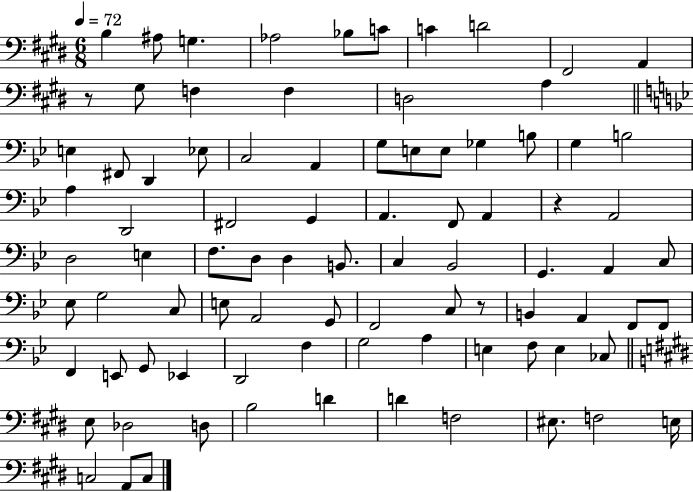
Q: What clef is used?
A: bass